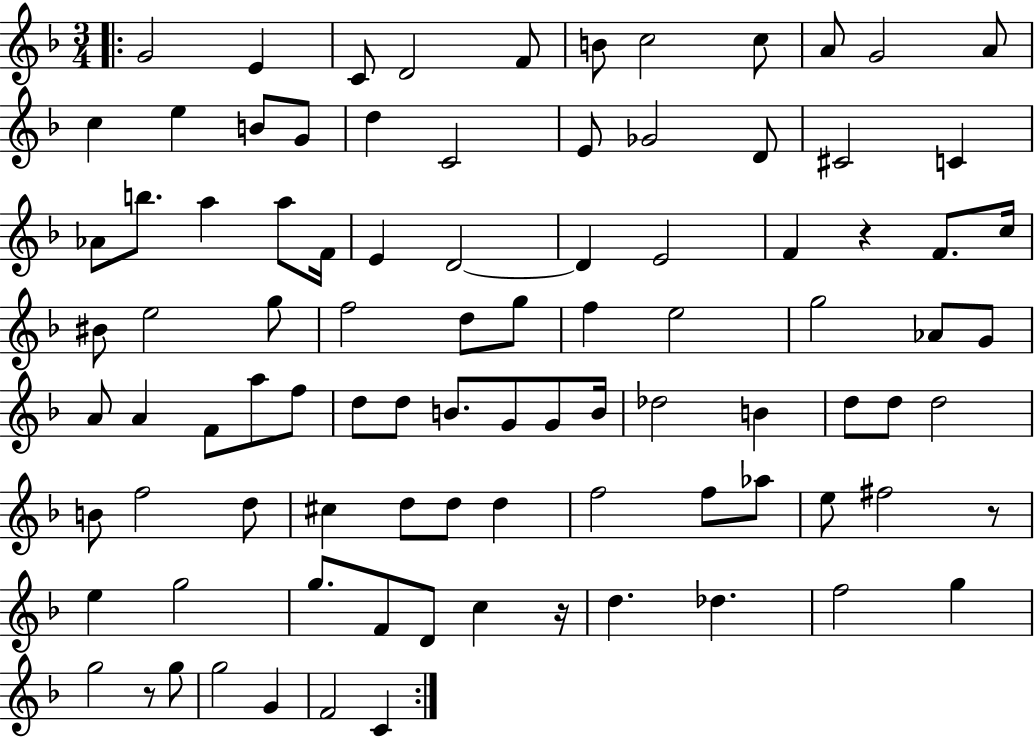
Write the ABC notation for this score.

X:1
T:
M:3/4
L:1/8
K:F
|: G4 E2 | C D4 F | =B c4 c | A G4 A |
c2 e2 =B G | d2 C4 | E _G4 D | ^C4 =C2 |
_A =b3/2 =a2 =a F/2 | E2 D4- | D2 E4 | F2 z2 F3/2 c/2 |
^B e4 g | f4 d g | f2 e4 | g4 _A G |
A A2 F a f | d d =B3/2 G G =B/2 | _d4 =B2 | d d d4 |
=B f4 d | ^c2 d d d2 | f4 f _a | e ^f4 z |
e2 g4 | g3/2 F D c2 z/2 | d3 _d3 | f4 g2 |
g4 z g | g4 G2 | F4 C2 :|